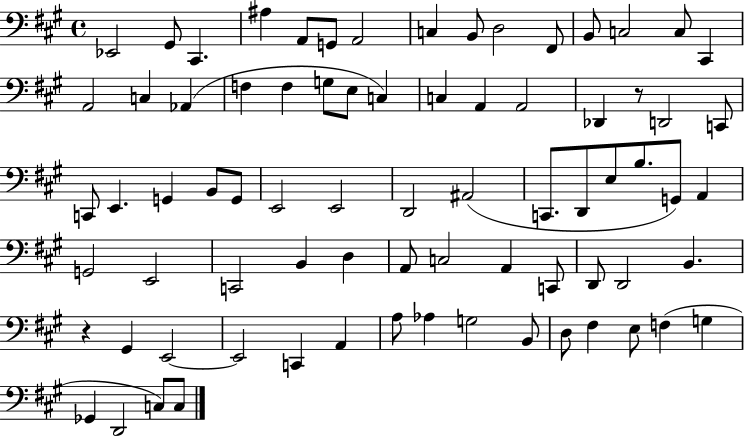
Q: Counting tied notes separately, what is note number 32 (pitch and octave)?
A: G2